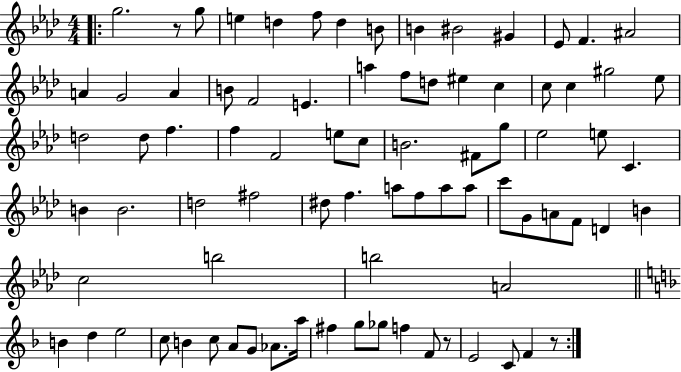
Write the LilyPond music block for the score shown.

{
  \clef treble
  \numericTimeSignature
  \time 4/4
  \key aes \major
  \repeat volta 2 { \bar ".|:" g''2. r8 g''8 | e''4 d''4 f''8 d''4 b'8 | b'4 bis'2 gis'4 | ees'8 f'4. ais'2 | \break a'4 g'2 a'4 | b'8 f'2 e'4. | a''4 f''8 d''8 eis''4 c''4 | c''8 c''4 gis''2 ees''8 | \break d''2 d''8 f''4. | f''4 f'2 e''8 c''8 | b'2. fis'8 g''8 | ees''2 e''8 c'4. | \break b'4 b'2. | d''2 fis''2 | dis''8 f''4. a''8 f''8 a''8 a''8 | c'''8 g'8 a'8 f'8 d'4 b'4 | \break c''2 b''2 | b''2 a'2 | \bar "||" \break \key d \minor b'4 d''4 e''2 | c''8 b'4 c''8 a'8 g'8 aes'8. a''16 | fis''4 g''8 ges''8 f''4 f'8 r8 | e'2 c'8 f'4 r8 | \break }
}